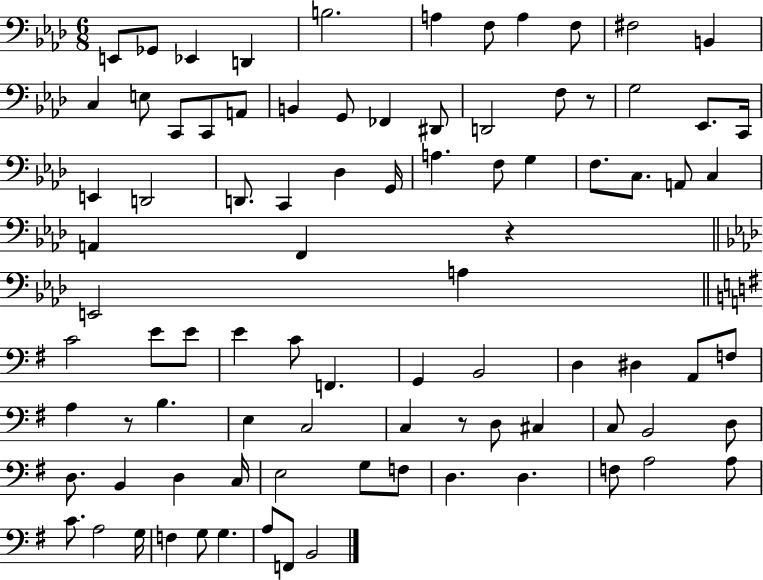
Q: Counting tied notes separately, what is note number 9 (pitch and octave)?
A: F3